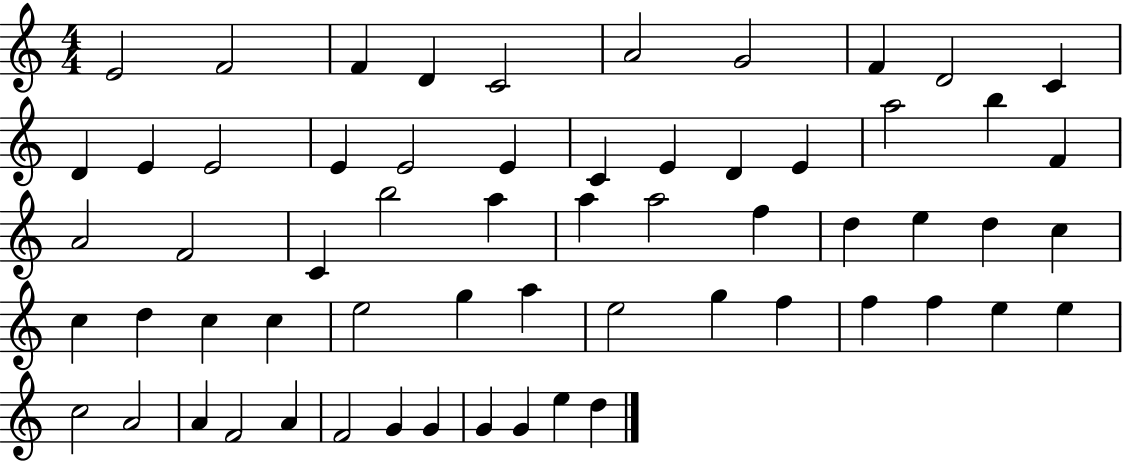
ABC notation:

X:1
T:
M:4/4
L:1/8
K:C
E4 F4 | F2 D2 C4 | A4 G4 | F2 D4 C2 |
D2 E2 E4 | E2 E4 E2 | C2 E2 D2 E2 | a4 b2 F2 |
A4 F4 | C2 b4 a2 | a2 a4 f2 | d2 e2 d2 c2 |
c2 d2 c2 c2 | e4 g2 a2 | e4 g2 f2 | f2 f2 e2 e2 |
c4 A4 | A2 F4 A2 | F4 G2 G2 | G2 G2 e2 d2 |]